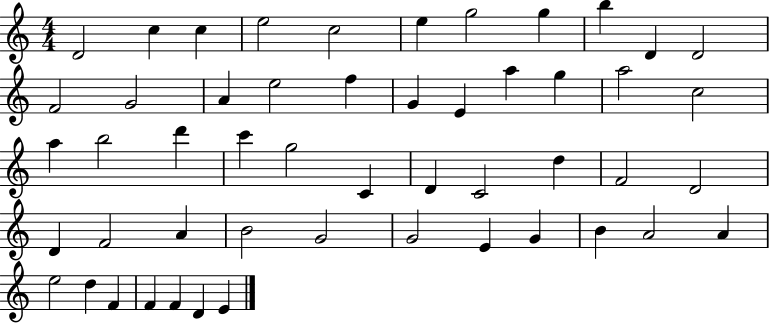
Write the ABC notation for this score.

X:1
T:
M:4/4
L:1/8
K:C
D4 c2 c2 | e4 c4 | e2 g4 g2 | b2 D2 D4 |
F4 G4 | A2 e4 f2 | G2 E2 a2 g2 | a4 c4 |
a2 b4 d'2 | c'2 g4 C2 | D2 C4 d2 | F4 D4 |
D2 F4 A2 | B4 G4 | G4 E2 G2 | B2 A4 A2 |
e4 d2 F2 | F2 F2 D2 E2 |]